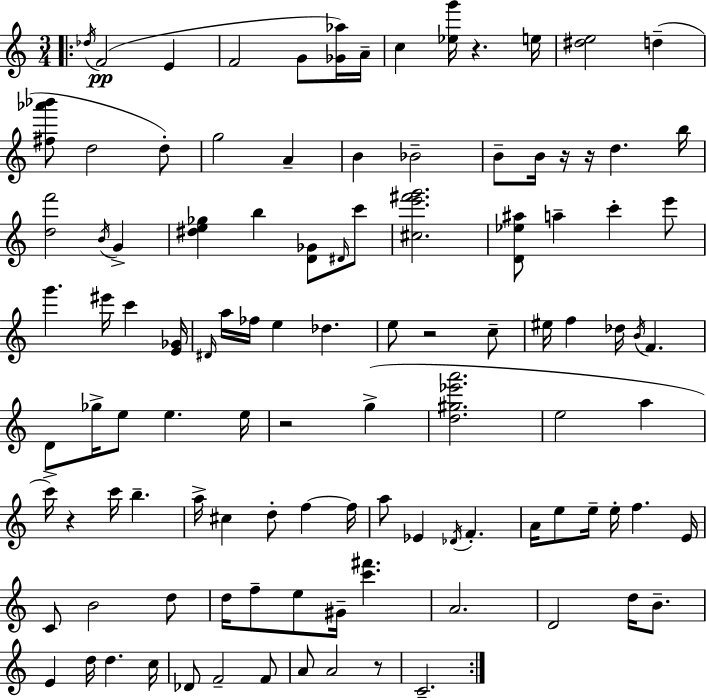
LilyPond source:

{
  \clef treble
  \numericTimeSignature
  \time 3/4
  \key c \major
  \repeat volta 2 { \bar ".|:" \acciaccatura { des''16 }\pp f'2( e'4 | f'2 g'8 <ges' aes''>16) a'16-- | c''4 <ees'' g'''>16 r4. e''16 | <dis'' e''>2 d''4--( | \break <fis'' aes''' bes'''>8 d''2 d''8-.) | g''2 a'4-- | b'4 bes'2-- | b'8-- b'16 r16 r16 d''4. b''16 | \break <d'' f'''>2 \acciaccatura { b'16 } g'4-> | <dis'' e'' ges''>4 b''4 <d' ges'>8 \grace { dis'16 } c'''8 | <cis'' e''' fis''' g'''>2. | <d' ees'' ais''>8 a''4-- c'''4-. e'''8 | \break g'''4. eis'''16 c'''4 <e' ges'>16 | \grace { dis'16 } a''16 fes''16 e''4 des''4. | e''8 r2 c''8-- | eis''16 f''4 des''16 \acciaccatura { b'16 } f'4. | \break d'8 ges''16-> e''8 e''4. e''16 | r2 g''4->( | <d'' gis'' ees''' a'''>2. | e''2 a''4 | \break c'''16->) r4 c'''16 b''4.-- | a''16-> cis''4 d''8-. f''4~ f''16 | a''8 ees'4 \acciaccatura { des'16 } f'4.-. | a'16 e''8 e''16-- e''16-. f''4. e'16 | \break c'8 b'2 d''8 | d''16 f''8-- e''8 gis'16-- <c''' fis'''>4. | a'2. | d'2 d''16 b'8.-- | \break e'4 d''16 d''4. c''16 | des'8 f'2-- f'8 | a'8 a'2 r8 | c'2.-- | \break }
}